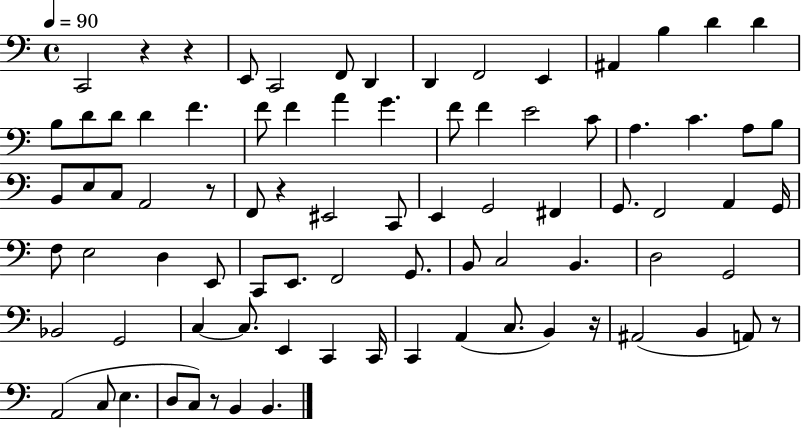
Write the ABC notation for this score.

X:1
T:
M:C
L:1/8
Q:1/4=90
K:C clef=bass
C,,4 z2 z2 | E,, C,,4 F,, D,,2 | D,,2 F,,4 E,,2 | ^A,,2 B,2 D2 D2 |
B, D D D2 F3 | F F2 A2 G3 | F F2 E4 C | A,3 C3 A, B, |
B,, E, C, A,,4 z | F,, z2 ^E,,4 C,, | E,,2 G,,4 ^F,,2 | G,,3/2 F,,4 A,,2 G,,/2 |
F, E,4 D,2 E,, | C,, E,,3/2 F,,4 G,,3/2 | B,, C,4 B,,3 | D,4 G,,4 |
_B,,4 G,,4 | C,2- C,3/2 E,,2 C,,2 C,,/2 | C,,2 (A,,2 C,3/2 B,,2) z/2 | (^A,,4 B,,2 =A,,) z |
(A,,4 C, E,3 | D, C,) z B,,2 B,,3 |]